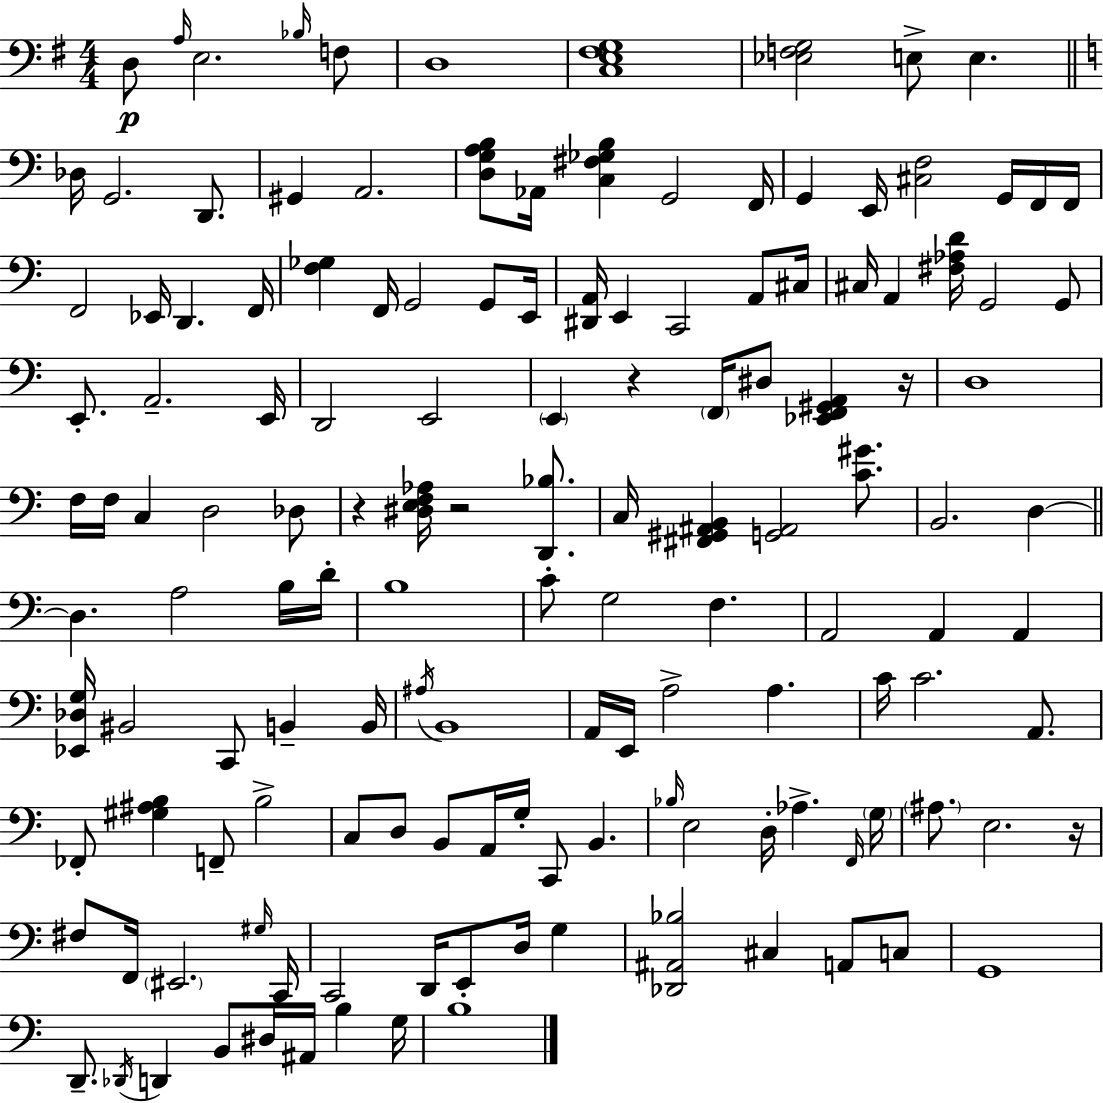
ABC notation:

X:1
T:
M:4/4
L:1/8
K:G clef=bass
!p!D, {A,/2} E,6 {_B,/2} =F, | D,8 | [C,E,F,G,]8 | [_E,=F,G,]4 !accent!=E, =E,3 ||
K:C clef=bass
_D,/2 G,,6 =D,,3/2 | ^G,,2 A,,6 | [D,G,A,B,] _A,,/2 [C,^F,_G,B,]2 =G,,4 =F,,/2 | G,,2 E,,/2 [^C,F,]4 G,,/2 F,,/2 F,,/2 |
F,,4 _E,,/2 D,,3 F,,/2 | [F,_G,]2 F,,/2 =G,,4 =G,, E,,/2 | [^D,,A,,]/2 E,,2 C,,4 A,, ^C,/2 | ^C,/2 A,,2 [^F,_A,D]/2 G,,4 G,, |
.E,,3/2 !tenuto!A,,6 E,,/2 | D,,4 E,,4 | E,,2 z2 F,,/2 ^D, [_E,,F,,^G,,A,,]2 z/2 | D,8 |
F,/2 F,/2 C,2 D,4 _D, | z2 [^D,E,F,_A,]/2 z4 [=D,,_B,]3/2 | C,/2 [^F,,^G,,^A,,B,,]2 [=G,,^A,,]4 [C^G]3/2 | B,,6 D,2- ||
K:Am clef=bass
D,3 A,4 B,/2 .D/2 | B,8 | .C G,4 F,3 | A,,4 A,,2 A,,2 |
[_E,,_D,G,]/2 ^B,,4 C,, !tenuto!=B,,2 =B,,/2 | {/^A,/2} B,,8 | A,,/2 E,,/2 !accent!A,4 A,3 | C/2 C6 A,,3/2 |
._F,, [^G,^A,B,]2 !tenuto!=F,, !accent!B,4 | C, D, B,, A,,/2 .G,/2 C,, B,,3 | {_B,/2} E,4 .D,/2 !accent!_A,3 {F,,/2} G,/2 | ^A,3/2 E,6 z/2 |
^F, =F,,/2 ^E,,6 {^G,/2} C,,/2 | C,,4 D,,/2 .E,, D,/2 G,2 | [_D,,^A,,_B,]4 ^C,2 =A,, =C, | G,,8 |
!tenuto!D,,3/2 {/_D,,/2} =D,,2 B,, ^D,/2 ^A,,/2 B,2 G,/2 | B,8 |]